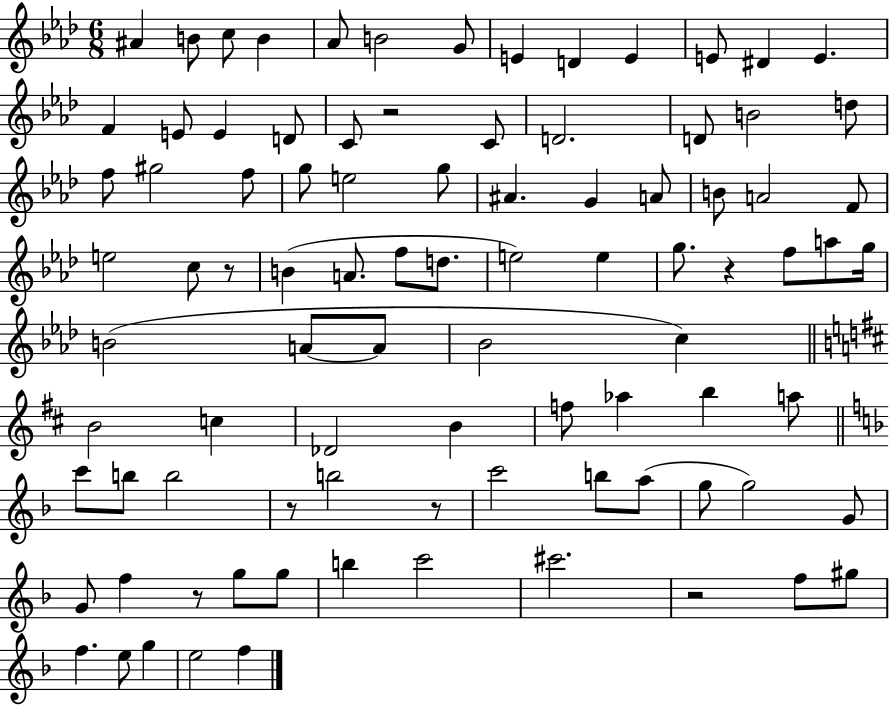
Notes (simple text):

A#4/q B4/e C5/e B4/q Ab4/e B4/h G4/e E4/q D4/q E4/q E4/e D#4/q E4/q. F4/q E4/e E4/q D4/e C4/e R/h C4/e D4/h. D4/e B4/h D5/e F5/e G#5/h F5/e G5/e E5/h G5/e A#4/q. G4/q A4/e B4/e A4/h F4/e E5/h C5/e R/e B4/q A4/e. F5/e D5/e. E5/h E5/q G5/e. R/q F5/e A5/e G5/s B4/h A4/e A4/e Bb4/h C5/q B4/h C5/q Db4/h B4/q F5/e Ab5/q B5/q A5/e C6/e B5/e B5/h R/e B5/h R/e C6/h B5/e A5/e G5/e G5/h G4/e G4/e F5/q R/e G5/e G5/e B5/q C6/h C#6/h. R/h F5/e G#5/e F5/q. E5/e G5/q E5/h F5/q